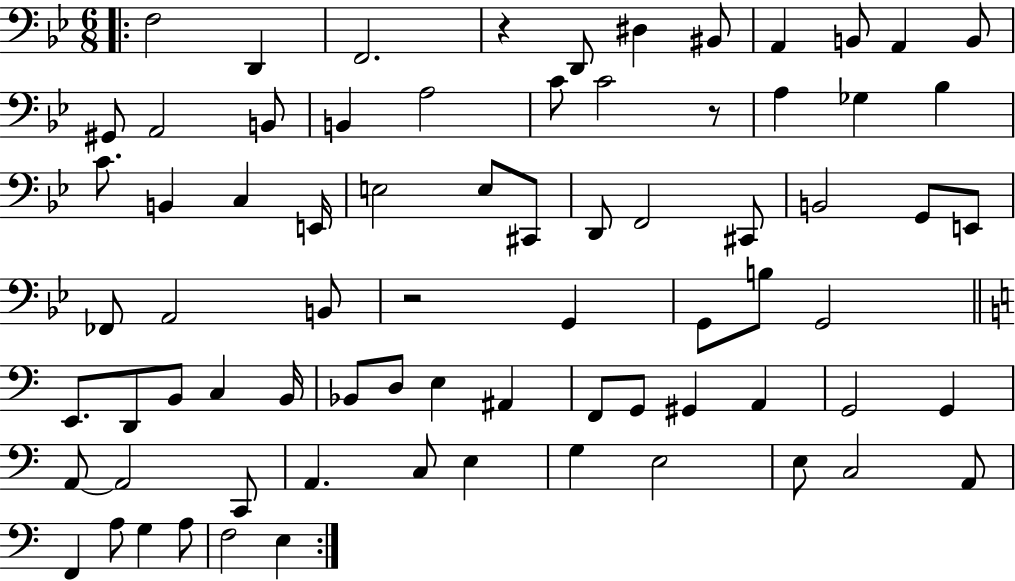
F3/h D2/q F2/h. R/q D2/e D#3/q B#2/e A2/q B2/e A2/q B2/e G#2/e A2/h B2/e B2/q A3/h C4/e C4/h R/e A3/q Gb3/q Bb3/q C4/e. B2/q C3/q E2/s E3/h E3/e C#2/e D2/e F2/h C#2/e B2/h G2/e E2/e Fb2/e A2/h B2/e R/h G2/q G2/e B3/e G2/h E2/e. D2/e B2/e C3/q B2/s Bb2/e D3/e E3/q A#2/q F2/e G2/e G#2/q A2/q G2/h G2/q A2/e A2/h C2/e A2/q. C3/e E3/q G3/q E3/h E3/e C3/h A2/e F2/q A3/e G3/q A3/e F3/h E3/q